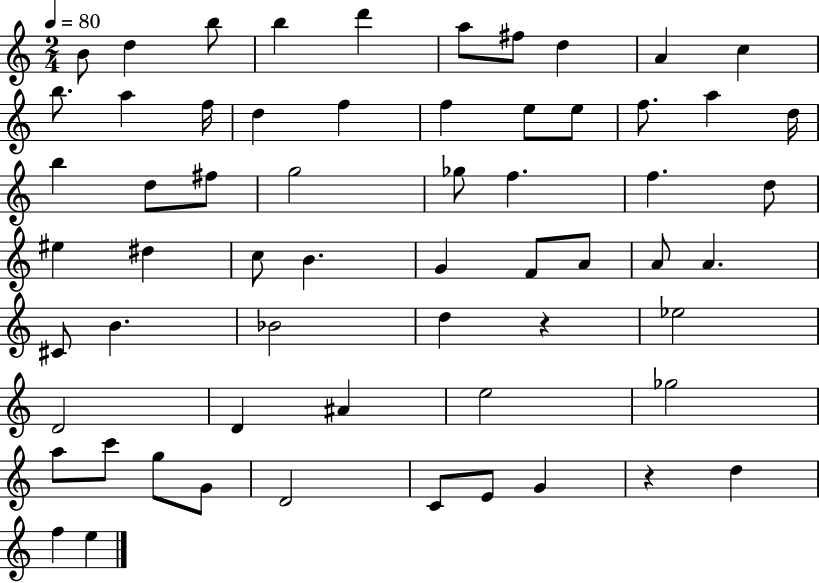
{
  \clef treble
  \numericTimeSignature
  \time 2/4
  \key c \major
  \tempo 4 = 80
  b'8 d''4 b''8 | b''4 d'''4 | a''8 fis''8 d''4 | a'4 c''4 | \break b''8. a''4 f''16 | d''4 f''4 | f''4 e''8 e''8 | f''8. a''4 d''16 | \break b''4 d''8 fis''8 | g''2 | ges''8 f''4. | f''4. d''8 | \break eis''4 dis''4 | c''8 b'4. | g'4 f'8 a'8 | a'8 a'4. | \break cis'8 b'4. | bes'2 | d''4 r4 | ees''2 | \break d'2 | d'4 ais'4 | e''2 | ges''2 | \break a''8 c'''8 g''8 g'8 | d'2 | c'8 e'8 g'4 | r4 d''4 | \break f''4 e''4 | \bar "|."
}